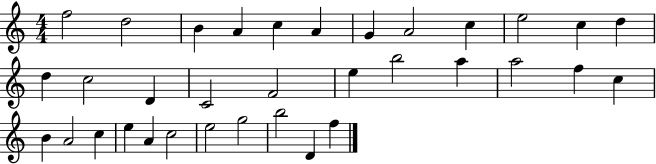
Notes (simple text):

F5/h D5/h B4/q A4/q C5/q A4/q G4/q A4/h C5/q E5/h C5/q D5/q D5/q C5/h D4/q C4/h F4/h E5/q B5/h A5/q A5/h F5/q C5/q B4/q A4/h C5/q E5/q A4/q C5/h E5/h G5/h B5/h D4/q F5/q